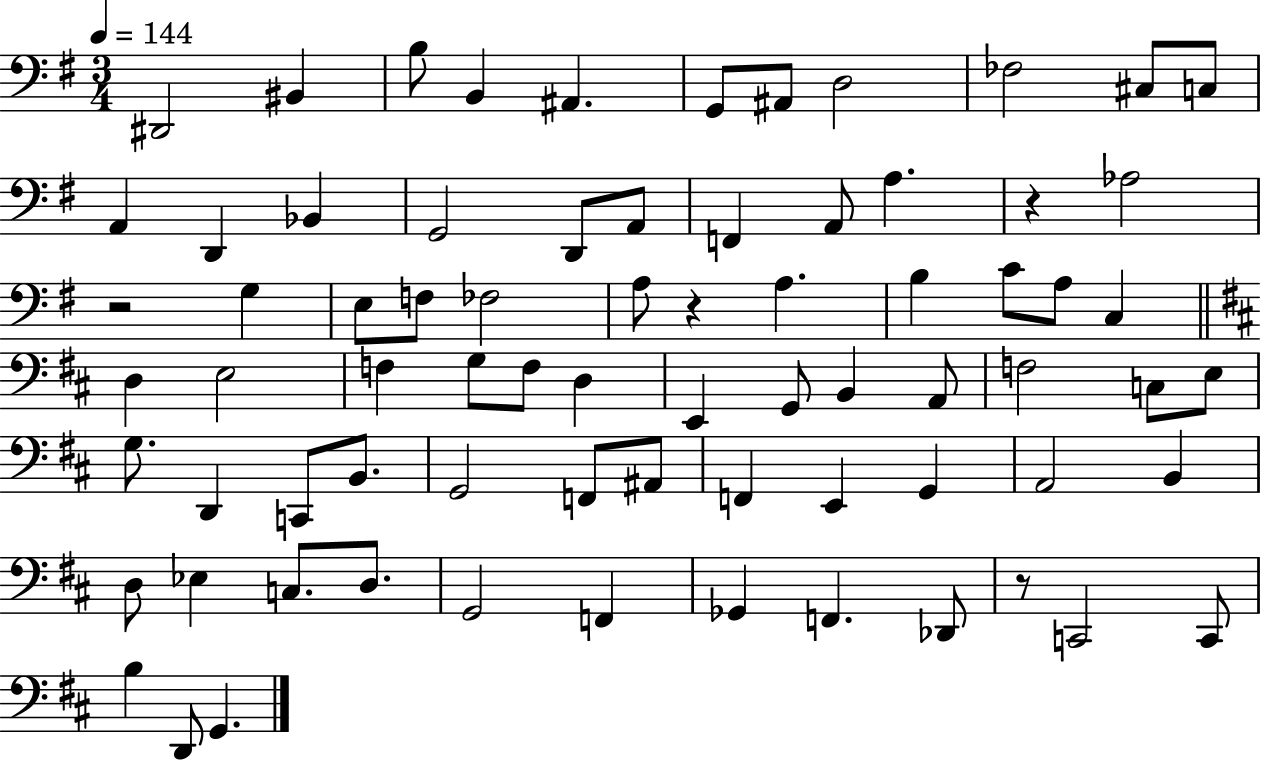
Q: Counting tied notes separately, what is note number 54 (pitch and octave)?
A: G2